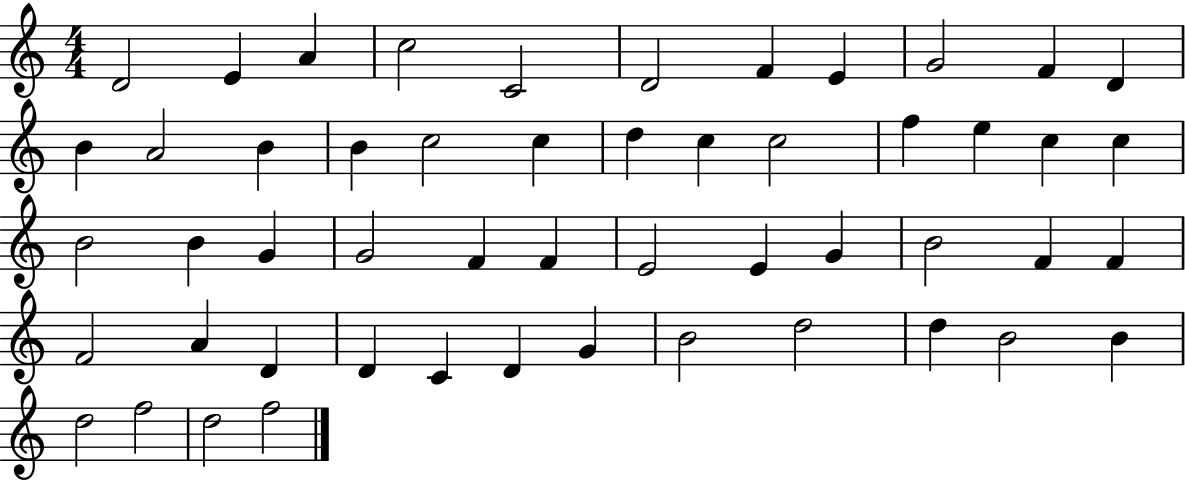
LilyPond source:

{
  \clef treble
  \numericTimeSignature
  \time 4/4
  \key c \major
  d'2 e'4 a'4 | c''2 c'2 | d'2 f'4 e'4 | g'2 f'4 d'4 | \break b'4 a'2 b'4 | b'4 c''2 c''4 | d''4 c''4 c''2 | f''4 e''4 c''4 c''4 | \break b'2 b'4 g'4 | g'2 f'4 f'4 | e'2 e'4 g'4 | b'2 f'4 f'4 | \break f'2 a'4 d'4 | d'4 c'4 d'4 g'4 | b'2 d''2 | d''4 b'2 b'4 | \break d''2 f''2 | d''2 f''2 | \bar "|."
}